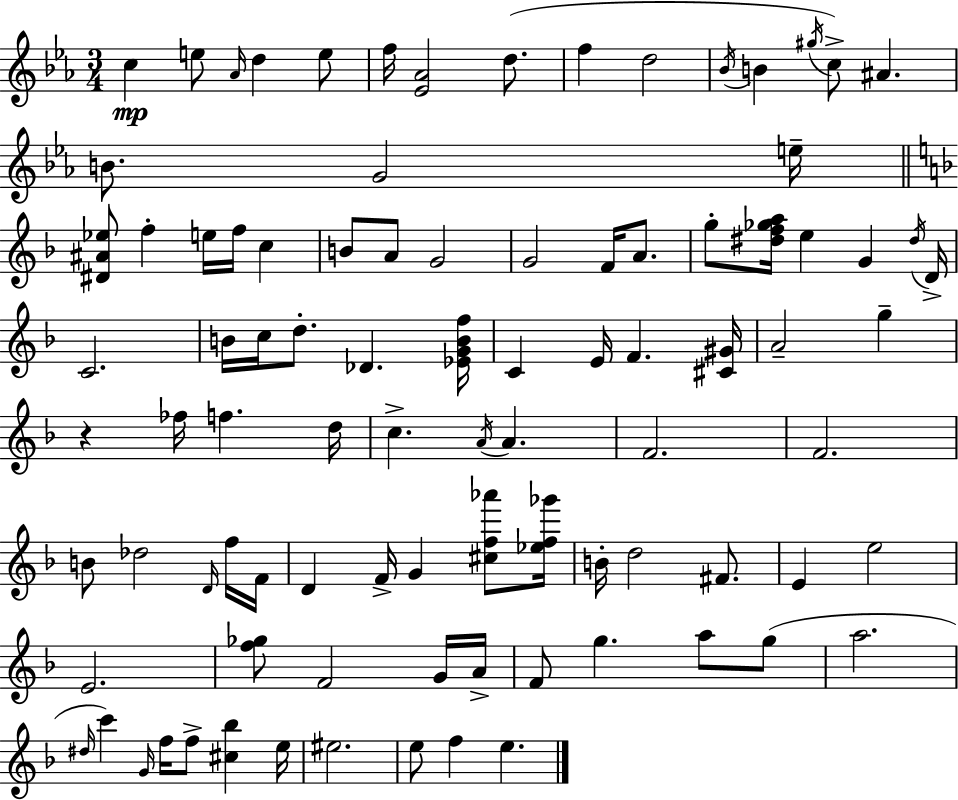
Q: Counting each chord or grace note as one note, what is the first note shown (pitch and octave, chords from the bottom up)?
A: C5